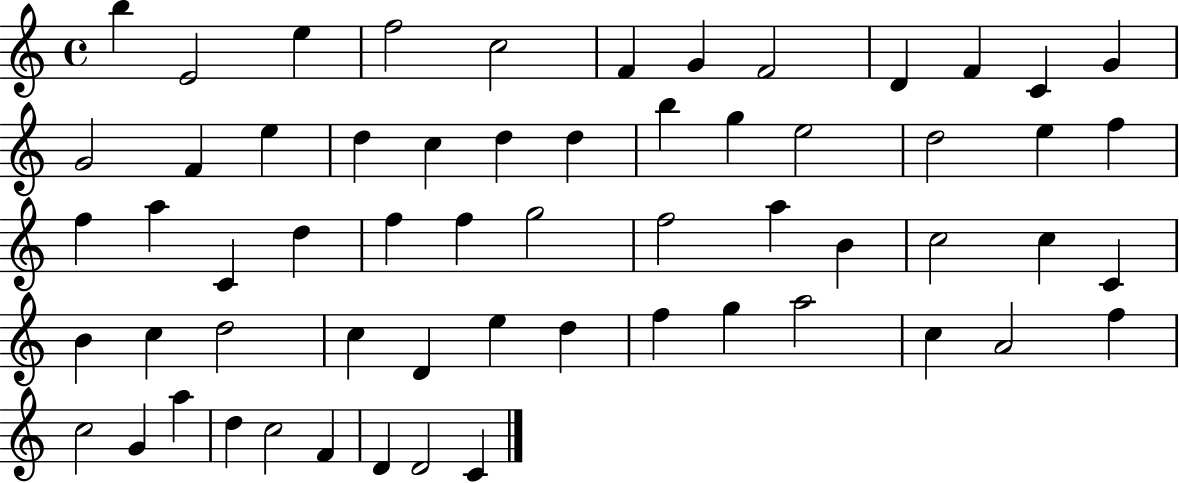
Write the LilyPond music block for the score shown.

{
  \clef treble
  \time 4/4
  \defaultTimeSignature
  \key c \major
  b''4 e'2 e''4 | f''2 c''2 | f'4 g'4 f'2 | d'4 f'4 c'4 g'4 | \break g'2 f'4 e''4 | d''4 c''4 d''4 d''4 | b''4 g''4 e''2 | d''2 e''4 f''4 | \break f''4 a''4 c'4 d''4 | f''4 f''4 g''2 | f''2 a''4 b'4 | c''2 c''4 c'4 | \break b'4 c''4 d''2 | c''4 d'4 e''4 d''4 | f''4 g''4 a''2 | c''4 a'2 f''4 | \break c''2 g'4 a''4 | d''4 c''2 f'4 | d'4 d'2 c'4 | \bar "|."
}